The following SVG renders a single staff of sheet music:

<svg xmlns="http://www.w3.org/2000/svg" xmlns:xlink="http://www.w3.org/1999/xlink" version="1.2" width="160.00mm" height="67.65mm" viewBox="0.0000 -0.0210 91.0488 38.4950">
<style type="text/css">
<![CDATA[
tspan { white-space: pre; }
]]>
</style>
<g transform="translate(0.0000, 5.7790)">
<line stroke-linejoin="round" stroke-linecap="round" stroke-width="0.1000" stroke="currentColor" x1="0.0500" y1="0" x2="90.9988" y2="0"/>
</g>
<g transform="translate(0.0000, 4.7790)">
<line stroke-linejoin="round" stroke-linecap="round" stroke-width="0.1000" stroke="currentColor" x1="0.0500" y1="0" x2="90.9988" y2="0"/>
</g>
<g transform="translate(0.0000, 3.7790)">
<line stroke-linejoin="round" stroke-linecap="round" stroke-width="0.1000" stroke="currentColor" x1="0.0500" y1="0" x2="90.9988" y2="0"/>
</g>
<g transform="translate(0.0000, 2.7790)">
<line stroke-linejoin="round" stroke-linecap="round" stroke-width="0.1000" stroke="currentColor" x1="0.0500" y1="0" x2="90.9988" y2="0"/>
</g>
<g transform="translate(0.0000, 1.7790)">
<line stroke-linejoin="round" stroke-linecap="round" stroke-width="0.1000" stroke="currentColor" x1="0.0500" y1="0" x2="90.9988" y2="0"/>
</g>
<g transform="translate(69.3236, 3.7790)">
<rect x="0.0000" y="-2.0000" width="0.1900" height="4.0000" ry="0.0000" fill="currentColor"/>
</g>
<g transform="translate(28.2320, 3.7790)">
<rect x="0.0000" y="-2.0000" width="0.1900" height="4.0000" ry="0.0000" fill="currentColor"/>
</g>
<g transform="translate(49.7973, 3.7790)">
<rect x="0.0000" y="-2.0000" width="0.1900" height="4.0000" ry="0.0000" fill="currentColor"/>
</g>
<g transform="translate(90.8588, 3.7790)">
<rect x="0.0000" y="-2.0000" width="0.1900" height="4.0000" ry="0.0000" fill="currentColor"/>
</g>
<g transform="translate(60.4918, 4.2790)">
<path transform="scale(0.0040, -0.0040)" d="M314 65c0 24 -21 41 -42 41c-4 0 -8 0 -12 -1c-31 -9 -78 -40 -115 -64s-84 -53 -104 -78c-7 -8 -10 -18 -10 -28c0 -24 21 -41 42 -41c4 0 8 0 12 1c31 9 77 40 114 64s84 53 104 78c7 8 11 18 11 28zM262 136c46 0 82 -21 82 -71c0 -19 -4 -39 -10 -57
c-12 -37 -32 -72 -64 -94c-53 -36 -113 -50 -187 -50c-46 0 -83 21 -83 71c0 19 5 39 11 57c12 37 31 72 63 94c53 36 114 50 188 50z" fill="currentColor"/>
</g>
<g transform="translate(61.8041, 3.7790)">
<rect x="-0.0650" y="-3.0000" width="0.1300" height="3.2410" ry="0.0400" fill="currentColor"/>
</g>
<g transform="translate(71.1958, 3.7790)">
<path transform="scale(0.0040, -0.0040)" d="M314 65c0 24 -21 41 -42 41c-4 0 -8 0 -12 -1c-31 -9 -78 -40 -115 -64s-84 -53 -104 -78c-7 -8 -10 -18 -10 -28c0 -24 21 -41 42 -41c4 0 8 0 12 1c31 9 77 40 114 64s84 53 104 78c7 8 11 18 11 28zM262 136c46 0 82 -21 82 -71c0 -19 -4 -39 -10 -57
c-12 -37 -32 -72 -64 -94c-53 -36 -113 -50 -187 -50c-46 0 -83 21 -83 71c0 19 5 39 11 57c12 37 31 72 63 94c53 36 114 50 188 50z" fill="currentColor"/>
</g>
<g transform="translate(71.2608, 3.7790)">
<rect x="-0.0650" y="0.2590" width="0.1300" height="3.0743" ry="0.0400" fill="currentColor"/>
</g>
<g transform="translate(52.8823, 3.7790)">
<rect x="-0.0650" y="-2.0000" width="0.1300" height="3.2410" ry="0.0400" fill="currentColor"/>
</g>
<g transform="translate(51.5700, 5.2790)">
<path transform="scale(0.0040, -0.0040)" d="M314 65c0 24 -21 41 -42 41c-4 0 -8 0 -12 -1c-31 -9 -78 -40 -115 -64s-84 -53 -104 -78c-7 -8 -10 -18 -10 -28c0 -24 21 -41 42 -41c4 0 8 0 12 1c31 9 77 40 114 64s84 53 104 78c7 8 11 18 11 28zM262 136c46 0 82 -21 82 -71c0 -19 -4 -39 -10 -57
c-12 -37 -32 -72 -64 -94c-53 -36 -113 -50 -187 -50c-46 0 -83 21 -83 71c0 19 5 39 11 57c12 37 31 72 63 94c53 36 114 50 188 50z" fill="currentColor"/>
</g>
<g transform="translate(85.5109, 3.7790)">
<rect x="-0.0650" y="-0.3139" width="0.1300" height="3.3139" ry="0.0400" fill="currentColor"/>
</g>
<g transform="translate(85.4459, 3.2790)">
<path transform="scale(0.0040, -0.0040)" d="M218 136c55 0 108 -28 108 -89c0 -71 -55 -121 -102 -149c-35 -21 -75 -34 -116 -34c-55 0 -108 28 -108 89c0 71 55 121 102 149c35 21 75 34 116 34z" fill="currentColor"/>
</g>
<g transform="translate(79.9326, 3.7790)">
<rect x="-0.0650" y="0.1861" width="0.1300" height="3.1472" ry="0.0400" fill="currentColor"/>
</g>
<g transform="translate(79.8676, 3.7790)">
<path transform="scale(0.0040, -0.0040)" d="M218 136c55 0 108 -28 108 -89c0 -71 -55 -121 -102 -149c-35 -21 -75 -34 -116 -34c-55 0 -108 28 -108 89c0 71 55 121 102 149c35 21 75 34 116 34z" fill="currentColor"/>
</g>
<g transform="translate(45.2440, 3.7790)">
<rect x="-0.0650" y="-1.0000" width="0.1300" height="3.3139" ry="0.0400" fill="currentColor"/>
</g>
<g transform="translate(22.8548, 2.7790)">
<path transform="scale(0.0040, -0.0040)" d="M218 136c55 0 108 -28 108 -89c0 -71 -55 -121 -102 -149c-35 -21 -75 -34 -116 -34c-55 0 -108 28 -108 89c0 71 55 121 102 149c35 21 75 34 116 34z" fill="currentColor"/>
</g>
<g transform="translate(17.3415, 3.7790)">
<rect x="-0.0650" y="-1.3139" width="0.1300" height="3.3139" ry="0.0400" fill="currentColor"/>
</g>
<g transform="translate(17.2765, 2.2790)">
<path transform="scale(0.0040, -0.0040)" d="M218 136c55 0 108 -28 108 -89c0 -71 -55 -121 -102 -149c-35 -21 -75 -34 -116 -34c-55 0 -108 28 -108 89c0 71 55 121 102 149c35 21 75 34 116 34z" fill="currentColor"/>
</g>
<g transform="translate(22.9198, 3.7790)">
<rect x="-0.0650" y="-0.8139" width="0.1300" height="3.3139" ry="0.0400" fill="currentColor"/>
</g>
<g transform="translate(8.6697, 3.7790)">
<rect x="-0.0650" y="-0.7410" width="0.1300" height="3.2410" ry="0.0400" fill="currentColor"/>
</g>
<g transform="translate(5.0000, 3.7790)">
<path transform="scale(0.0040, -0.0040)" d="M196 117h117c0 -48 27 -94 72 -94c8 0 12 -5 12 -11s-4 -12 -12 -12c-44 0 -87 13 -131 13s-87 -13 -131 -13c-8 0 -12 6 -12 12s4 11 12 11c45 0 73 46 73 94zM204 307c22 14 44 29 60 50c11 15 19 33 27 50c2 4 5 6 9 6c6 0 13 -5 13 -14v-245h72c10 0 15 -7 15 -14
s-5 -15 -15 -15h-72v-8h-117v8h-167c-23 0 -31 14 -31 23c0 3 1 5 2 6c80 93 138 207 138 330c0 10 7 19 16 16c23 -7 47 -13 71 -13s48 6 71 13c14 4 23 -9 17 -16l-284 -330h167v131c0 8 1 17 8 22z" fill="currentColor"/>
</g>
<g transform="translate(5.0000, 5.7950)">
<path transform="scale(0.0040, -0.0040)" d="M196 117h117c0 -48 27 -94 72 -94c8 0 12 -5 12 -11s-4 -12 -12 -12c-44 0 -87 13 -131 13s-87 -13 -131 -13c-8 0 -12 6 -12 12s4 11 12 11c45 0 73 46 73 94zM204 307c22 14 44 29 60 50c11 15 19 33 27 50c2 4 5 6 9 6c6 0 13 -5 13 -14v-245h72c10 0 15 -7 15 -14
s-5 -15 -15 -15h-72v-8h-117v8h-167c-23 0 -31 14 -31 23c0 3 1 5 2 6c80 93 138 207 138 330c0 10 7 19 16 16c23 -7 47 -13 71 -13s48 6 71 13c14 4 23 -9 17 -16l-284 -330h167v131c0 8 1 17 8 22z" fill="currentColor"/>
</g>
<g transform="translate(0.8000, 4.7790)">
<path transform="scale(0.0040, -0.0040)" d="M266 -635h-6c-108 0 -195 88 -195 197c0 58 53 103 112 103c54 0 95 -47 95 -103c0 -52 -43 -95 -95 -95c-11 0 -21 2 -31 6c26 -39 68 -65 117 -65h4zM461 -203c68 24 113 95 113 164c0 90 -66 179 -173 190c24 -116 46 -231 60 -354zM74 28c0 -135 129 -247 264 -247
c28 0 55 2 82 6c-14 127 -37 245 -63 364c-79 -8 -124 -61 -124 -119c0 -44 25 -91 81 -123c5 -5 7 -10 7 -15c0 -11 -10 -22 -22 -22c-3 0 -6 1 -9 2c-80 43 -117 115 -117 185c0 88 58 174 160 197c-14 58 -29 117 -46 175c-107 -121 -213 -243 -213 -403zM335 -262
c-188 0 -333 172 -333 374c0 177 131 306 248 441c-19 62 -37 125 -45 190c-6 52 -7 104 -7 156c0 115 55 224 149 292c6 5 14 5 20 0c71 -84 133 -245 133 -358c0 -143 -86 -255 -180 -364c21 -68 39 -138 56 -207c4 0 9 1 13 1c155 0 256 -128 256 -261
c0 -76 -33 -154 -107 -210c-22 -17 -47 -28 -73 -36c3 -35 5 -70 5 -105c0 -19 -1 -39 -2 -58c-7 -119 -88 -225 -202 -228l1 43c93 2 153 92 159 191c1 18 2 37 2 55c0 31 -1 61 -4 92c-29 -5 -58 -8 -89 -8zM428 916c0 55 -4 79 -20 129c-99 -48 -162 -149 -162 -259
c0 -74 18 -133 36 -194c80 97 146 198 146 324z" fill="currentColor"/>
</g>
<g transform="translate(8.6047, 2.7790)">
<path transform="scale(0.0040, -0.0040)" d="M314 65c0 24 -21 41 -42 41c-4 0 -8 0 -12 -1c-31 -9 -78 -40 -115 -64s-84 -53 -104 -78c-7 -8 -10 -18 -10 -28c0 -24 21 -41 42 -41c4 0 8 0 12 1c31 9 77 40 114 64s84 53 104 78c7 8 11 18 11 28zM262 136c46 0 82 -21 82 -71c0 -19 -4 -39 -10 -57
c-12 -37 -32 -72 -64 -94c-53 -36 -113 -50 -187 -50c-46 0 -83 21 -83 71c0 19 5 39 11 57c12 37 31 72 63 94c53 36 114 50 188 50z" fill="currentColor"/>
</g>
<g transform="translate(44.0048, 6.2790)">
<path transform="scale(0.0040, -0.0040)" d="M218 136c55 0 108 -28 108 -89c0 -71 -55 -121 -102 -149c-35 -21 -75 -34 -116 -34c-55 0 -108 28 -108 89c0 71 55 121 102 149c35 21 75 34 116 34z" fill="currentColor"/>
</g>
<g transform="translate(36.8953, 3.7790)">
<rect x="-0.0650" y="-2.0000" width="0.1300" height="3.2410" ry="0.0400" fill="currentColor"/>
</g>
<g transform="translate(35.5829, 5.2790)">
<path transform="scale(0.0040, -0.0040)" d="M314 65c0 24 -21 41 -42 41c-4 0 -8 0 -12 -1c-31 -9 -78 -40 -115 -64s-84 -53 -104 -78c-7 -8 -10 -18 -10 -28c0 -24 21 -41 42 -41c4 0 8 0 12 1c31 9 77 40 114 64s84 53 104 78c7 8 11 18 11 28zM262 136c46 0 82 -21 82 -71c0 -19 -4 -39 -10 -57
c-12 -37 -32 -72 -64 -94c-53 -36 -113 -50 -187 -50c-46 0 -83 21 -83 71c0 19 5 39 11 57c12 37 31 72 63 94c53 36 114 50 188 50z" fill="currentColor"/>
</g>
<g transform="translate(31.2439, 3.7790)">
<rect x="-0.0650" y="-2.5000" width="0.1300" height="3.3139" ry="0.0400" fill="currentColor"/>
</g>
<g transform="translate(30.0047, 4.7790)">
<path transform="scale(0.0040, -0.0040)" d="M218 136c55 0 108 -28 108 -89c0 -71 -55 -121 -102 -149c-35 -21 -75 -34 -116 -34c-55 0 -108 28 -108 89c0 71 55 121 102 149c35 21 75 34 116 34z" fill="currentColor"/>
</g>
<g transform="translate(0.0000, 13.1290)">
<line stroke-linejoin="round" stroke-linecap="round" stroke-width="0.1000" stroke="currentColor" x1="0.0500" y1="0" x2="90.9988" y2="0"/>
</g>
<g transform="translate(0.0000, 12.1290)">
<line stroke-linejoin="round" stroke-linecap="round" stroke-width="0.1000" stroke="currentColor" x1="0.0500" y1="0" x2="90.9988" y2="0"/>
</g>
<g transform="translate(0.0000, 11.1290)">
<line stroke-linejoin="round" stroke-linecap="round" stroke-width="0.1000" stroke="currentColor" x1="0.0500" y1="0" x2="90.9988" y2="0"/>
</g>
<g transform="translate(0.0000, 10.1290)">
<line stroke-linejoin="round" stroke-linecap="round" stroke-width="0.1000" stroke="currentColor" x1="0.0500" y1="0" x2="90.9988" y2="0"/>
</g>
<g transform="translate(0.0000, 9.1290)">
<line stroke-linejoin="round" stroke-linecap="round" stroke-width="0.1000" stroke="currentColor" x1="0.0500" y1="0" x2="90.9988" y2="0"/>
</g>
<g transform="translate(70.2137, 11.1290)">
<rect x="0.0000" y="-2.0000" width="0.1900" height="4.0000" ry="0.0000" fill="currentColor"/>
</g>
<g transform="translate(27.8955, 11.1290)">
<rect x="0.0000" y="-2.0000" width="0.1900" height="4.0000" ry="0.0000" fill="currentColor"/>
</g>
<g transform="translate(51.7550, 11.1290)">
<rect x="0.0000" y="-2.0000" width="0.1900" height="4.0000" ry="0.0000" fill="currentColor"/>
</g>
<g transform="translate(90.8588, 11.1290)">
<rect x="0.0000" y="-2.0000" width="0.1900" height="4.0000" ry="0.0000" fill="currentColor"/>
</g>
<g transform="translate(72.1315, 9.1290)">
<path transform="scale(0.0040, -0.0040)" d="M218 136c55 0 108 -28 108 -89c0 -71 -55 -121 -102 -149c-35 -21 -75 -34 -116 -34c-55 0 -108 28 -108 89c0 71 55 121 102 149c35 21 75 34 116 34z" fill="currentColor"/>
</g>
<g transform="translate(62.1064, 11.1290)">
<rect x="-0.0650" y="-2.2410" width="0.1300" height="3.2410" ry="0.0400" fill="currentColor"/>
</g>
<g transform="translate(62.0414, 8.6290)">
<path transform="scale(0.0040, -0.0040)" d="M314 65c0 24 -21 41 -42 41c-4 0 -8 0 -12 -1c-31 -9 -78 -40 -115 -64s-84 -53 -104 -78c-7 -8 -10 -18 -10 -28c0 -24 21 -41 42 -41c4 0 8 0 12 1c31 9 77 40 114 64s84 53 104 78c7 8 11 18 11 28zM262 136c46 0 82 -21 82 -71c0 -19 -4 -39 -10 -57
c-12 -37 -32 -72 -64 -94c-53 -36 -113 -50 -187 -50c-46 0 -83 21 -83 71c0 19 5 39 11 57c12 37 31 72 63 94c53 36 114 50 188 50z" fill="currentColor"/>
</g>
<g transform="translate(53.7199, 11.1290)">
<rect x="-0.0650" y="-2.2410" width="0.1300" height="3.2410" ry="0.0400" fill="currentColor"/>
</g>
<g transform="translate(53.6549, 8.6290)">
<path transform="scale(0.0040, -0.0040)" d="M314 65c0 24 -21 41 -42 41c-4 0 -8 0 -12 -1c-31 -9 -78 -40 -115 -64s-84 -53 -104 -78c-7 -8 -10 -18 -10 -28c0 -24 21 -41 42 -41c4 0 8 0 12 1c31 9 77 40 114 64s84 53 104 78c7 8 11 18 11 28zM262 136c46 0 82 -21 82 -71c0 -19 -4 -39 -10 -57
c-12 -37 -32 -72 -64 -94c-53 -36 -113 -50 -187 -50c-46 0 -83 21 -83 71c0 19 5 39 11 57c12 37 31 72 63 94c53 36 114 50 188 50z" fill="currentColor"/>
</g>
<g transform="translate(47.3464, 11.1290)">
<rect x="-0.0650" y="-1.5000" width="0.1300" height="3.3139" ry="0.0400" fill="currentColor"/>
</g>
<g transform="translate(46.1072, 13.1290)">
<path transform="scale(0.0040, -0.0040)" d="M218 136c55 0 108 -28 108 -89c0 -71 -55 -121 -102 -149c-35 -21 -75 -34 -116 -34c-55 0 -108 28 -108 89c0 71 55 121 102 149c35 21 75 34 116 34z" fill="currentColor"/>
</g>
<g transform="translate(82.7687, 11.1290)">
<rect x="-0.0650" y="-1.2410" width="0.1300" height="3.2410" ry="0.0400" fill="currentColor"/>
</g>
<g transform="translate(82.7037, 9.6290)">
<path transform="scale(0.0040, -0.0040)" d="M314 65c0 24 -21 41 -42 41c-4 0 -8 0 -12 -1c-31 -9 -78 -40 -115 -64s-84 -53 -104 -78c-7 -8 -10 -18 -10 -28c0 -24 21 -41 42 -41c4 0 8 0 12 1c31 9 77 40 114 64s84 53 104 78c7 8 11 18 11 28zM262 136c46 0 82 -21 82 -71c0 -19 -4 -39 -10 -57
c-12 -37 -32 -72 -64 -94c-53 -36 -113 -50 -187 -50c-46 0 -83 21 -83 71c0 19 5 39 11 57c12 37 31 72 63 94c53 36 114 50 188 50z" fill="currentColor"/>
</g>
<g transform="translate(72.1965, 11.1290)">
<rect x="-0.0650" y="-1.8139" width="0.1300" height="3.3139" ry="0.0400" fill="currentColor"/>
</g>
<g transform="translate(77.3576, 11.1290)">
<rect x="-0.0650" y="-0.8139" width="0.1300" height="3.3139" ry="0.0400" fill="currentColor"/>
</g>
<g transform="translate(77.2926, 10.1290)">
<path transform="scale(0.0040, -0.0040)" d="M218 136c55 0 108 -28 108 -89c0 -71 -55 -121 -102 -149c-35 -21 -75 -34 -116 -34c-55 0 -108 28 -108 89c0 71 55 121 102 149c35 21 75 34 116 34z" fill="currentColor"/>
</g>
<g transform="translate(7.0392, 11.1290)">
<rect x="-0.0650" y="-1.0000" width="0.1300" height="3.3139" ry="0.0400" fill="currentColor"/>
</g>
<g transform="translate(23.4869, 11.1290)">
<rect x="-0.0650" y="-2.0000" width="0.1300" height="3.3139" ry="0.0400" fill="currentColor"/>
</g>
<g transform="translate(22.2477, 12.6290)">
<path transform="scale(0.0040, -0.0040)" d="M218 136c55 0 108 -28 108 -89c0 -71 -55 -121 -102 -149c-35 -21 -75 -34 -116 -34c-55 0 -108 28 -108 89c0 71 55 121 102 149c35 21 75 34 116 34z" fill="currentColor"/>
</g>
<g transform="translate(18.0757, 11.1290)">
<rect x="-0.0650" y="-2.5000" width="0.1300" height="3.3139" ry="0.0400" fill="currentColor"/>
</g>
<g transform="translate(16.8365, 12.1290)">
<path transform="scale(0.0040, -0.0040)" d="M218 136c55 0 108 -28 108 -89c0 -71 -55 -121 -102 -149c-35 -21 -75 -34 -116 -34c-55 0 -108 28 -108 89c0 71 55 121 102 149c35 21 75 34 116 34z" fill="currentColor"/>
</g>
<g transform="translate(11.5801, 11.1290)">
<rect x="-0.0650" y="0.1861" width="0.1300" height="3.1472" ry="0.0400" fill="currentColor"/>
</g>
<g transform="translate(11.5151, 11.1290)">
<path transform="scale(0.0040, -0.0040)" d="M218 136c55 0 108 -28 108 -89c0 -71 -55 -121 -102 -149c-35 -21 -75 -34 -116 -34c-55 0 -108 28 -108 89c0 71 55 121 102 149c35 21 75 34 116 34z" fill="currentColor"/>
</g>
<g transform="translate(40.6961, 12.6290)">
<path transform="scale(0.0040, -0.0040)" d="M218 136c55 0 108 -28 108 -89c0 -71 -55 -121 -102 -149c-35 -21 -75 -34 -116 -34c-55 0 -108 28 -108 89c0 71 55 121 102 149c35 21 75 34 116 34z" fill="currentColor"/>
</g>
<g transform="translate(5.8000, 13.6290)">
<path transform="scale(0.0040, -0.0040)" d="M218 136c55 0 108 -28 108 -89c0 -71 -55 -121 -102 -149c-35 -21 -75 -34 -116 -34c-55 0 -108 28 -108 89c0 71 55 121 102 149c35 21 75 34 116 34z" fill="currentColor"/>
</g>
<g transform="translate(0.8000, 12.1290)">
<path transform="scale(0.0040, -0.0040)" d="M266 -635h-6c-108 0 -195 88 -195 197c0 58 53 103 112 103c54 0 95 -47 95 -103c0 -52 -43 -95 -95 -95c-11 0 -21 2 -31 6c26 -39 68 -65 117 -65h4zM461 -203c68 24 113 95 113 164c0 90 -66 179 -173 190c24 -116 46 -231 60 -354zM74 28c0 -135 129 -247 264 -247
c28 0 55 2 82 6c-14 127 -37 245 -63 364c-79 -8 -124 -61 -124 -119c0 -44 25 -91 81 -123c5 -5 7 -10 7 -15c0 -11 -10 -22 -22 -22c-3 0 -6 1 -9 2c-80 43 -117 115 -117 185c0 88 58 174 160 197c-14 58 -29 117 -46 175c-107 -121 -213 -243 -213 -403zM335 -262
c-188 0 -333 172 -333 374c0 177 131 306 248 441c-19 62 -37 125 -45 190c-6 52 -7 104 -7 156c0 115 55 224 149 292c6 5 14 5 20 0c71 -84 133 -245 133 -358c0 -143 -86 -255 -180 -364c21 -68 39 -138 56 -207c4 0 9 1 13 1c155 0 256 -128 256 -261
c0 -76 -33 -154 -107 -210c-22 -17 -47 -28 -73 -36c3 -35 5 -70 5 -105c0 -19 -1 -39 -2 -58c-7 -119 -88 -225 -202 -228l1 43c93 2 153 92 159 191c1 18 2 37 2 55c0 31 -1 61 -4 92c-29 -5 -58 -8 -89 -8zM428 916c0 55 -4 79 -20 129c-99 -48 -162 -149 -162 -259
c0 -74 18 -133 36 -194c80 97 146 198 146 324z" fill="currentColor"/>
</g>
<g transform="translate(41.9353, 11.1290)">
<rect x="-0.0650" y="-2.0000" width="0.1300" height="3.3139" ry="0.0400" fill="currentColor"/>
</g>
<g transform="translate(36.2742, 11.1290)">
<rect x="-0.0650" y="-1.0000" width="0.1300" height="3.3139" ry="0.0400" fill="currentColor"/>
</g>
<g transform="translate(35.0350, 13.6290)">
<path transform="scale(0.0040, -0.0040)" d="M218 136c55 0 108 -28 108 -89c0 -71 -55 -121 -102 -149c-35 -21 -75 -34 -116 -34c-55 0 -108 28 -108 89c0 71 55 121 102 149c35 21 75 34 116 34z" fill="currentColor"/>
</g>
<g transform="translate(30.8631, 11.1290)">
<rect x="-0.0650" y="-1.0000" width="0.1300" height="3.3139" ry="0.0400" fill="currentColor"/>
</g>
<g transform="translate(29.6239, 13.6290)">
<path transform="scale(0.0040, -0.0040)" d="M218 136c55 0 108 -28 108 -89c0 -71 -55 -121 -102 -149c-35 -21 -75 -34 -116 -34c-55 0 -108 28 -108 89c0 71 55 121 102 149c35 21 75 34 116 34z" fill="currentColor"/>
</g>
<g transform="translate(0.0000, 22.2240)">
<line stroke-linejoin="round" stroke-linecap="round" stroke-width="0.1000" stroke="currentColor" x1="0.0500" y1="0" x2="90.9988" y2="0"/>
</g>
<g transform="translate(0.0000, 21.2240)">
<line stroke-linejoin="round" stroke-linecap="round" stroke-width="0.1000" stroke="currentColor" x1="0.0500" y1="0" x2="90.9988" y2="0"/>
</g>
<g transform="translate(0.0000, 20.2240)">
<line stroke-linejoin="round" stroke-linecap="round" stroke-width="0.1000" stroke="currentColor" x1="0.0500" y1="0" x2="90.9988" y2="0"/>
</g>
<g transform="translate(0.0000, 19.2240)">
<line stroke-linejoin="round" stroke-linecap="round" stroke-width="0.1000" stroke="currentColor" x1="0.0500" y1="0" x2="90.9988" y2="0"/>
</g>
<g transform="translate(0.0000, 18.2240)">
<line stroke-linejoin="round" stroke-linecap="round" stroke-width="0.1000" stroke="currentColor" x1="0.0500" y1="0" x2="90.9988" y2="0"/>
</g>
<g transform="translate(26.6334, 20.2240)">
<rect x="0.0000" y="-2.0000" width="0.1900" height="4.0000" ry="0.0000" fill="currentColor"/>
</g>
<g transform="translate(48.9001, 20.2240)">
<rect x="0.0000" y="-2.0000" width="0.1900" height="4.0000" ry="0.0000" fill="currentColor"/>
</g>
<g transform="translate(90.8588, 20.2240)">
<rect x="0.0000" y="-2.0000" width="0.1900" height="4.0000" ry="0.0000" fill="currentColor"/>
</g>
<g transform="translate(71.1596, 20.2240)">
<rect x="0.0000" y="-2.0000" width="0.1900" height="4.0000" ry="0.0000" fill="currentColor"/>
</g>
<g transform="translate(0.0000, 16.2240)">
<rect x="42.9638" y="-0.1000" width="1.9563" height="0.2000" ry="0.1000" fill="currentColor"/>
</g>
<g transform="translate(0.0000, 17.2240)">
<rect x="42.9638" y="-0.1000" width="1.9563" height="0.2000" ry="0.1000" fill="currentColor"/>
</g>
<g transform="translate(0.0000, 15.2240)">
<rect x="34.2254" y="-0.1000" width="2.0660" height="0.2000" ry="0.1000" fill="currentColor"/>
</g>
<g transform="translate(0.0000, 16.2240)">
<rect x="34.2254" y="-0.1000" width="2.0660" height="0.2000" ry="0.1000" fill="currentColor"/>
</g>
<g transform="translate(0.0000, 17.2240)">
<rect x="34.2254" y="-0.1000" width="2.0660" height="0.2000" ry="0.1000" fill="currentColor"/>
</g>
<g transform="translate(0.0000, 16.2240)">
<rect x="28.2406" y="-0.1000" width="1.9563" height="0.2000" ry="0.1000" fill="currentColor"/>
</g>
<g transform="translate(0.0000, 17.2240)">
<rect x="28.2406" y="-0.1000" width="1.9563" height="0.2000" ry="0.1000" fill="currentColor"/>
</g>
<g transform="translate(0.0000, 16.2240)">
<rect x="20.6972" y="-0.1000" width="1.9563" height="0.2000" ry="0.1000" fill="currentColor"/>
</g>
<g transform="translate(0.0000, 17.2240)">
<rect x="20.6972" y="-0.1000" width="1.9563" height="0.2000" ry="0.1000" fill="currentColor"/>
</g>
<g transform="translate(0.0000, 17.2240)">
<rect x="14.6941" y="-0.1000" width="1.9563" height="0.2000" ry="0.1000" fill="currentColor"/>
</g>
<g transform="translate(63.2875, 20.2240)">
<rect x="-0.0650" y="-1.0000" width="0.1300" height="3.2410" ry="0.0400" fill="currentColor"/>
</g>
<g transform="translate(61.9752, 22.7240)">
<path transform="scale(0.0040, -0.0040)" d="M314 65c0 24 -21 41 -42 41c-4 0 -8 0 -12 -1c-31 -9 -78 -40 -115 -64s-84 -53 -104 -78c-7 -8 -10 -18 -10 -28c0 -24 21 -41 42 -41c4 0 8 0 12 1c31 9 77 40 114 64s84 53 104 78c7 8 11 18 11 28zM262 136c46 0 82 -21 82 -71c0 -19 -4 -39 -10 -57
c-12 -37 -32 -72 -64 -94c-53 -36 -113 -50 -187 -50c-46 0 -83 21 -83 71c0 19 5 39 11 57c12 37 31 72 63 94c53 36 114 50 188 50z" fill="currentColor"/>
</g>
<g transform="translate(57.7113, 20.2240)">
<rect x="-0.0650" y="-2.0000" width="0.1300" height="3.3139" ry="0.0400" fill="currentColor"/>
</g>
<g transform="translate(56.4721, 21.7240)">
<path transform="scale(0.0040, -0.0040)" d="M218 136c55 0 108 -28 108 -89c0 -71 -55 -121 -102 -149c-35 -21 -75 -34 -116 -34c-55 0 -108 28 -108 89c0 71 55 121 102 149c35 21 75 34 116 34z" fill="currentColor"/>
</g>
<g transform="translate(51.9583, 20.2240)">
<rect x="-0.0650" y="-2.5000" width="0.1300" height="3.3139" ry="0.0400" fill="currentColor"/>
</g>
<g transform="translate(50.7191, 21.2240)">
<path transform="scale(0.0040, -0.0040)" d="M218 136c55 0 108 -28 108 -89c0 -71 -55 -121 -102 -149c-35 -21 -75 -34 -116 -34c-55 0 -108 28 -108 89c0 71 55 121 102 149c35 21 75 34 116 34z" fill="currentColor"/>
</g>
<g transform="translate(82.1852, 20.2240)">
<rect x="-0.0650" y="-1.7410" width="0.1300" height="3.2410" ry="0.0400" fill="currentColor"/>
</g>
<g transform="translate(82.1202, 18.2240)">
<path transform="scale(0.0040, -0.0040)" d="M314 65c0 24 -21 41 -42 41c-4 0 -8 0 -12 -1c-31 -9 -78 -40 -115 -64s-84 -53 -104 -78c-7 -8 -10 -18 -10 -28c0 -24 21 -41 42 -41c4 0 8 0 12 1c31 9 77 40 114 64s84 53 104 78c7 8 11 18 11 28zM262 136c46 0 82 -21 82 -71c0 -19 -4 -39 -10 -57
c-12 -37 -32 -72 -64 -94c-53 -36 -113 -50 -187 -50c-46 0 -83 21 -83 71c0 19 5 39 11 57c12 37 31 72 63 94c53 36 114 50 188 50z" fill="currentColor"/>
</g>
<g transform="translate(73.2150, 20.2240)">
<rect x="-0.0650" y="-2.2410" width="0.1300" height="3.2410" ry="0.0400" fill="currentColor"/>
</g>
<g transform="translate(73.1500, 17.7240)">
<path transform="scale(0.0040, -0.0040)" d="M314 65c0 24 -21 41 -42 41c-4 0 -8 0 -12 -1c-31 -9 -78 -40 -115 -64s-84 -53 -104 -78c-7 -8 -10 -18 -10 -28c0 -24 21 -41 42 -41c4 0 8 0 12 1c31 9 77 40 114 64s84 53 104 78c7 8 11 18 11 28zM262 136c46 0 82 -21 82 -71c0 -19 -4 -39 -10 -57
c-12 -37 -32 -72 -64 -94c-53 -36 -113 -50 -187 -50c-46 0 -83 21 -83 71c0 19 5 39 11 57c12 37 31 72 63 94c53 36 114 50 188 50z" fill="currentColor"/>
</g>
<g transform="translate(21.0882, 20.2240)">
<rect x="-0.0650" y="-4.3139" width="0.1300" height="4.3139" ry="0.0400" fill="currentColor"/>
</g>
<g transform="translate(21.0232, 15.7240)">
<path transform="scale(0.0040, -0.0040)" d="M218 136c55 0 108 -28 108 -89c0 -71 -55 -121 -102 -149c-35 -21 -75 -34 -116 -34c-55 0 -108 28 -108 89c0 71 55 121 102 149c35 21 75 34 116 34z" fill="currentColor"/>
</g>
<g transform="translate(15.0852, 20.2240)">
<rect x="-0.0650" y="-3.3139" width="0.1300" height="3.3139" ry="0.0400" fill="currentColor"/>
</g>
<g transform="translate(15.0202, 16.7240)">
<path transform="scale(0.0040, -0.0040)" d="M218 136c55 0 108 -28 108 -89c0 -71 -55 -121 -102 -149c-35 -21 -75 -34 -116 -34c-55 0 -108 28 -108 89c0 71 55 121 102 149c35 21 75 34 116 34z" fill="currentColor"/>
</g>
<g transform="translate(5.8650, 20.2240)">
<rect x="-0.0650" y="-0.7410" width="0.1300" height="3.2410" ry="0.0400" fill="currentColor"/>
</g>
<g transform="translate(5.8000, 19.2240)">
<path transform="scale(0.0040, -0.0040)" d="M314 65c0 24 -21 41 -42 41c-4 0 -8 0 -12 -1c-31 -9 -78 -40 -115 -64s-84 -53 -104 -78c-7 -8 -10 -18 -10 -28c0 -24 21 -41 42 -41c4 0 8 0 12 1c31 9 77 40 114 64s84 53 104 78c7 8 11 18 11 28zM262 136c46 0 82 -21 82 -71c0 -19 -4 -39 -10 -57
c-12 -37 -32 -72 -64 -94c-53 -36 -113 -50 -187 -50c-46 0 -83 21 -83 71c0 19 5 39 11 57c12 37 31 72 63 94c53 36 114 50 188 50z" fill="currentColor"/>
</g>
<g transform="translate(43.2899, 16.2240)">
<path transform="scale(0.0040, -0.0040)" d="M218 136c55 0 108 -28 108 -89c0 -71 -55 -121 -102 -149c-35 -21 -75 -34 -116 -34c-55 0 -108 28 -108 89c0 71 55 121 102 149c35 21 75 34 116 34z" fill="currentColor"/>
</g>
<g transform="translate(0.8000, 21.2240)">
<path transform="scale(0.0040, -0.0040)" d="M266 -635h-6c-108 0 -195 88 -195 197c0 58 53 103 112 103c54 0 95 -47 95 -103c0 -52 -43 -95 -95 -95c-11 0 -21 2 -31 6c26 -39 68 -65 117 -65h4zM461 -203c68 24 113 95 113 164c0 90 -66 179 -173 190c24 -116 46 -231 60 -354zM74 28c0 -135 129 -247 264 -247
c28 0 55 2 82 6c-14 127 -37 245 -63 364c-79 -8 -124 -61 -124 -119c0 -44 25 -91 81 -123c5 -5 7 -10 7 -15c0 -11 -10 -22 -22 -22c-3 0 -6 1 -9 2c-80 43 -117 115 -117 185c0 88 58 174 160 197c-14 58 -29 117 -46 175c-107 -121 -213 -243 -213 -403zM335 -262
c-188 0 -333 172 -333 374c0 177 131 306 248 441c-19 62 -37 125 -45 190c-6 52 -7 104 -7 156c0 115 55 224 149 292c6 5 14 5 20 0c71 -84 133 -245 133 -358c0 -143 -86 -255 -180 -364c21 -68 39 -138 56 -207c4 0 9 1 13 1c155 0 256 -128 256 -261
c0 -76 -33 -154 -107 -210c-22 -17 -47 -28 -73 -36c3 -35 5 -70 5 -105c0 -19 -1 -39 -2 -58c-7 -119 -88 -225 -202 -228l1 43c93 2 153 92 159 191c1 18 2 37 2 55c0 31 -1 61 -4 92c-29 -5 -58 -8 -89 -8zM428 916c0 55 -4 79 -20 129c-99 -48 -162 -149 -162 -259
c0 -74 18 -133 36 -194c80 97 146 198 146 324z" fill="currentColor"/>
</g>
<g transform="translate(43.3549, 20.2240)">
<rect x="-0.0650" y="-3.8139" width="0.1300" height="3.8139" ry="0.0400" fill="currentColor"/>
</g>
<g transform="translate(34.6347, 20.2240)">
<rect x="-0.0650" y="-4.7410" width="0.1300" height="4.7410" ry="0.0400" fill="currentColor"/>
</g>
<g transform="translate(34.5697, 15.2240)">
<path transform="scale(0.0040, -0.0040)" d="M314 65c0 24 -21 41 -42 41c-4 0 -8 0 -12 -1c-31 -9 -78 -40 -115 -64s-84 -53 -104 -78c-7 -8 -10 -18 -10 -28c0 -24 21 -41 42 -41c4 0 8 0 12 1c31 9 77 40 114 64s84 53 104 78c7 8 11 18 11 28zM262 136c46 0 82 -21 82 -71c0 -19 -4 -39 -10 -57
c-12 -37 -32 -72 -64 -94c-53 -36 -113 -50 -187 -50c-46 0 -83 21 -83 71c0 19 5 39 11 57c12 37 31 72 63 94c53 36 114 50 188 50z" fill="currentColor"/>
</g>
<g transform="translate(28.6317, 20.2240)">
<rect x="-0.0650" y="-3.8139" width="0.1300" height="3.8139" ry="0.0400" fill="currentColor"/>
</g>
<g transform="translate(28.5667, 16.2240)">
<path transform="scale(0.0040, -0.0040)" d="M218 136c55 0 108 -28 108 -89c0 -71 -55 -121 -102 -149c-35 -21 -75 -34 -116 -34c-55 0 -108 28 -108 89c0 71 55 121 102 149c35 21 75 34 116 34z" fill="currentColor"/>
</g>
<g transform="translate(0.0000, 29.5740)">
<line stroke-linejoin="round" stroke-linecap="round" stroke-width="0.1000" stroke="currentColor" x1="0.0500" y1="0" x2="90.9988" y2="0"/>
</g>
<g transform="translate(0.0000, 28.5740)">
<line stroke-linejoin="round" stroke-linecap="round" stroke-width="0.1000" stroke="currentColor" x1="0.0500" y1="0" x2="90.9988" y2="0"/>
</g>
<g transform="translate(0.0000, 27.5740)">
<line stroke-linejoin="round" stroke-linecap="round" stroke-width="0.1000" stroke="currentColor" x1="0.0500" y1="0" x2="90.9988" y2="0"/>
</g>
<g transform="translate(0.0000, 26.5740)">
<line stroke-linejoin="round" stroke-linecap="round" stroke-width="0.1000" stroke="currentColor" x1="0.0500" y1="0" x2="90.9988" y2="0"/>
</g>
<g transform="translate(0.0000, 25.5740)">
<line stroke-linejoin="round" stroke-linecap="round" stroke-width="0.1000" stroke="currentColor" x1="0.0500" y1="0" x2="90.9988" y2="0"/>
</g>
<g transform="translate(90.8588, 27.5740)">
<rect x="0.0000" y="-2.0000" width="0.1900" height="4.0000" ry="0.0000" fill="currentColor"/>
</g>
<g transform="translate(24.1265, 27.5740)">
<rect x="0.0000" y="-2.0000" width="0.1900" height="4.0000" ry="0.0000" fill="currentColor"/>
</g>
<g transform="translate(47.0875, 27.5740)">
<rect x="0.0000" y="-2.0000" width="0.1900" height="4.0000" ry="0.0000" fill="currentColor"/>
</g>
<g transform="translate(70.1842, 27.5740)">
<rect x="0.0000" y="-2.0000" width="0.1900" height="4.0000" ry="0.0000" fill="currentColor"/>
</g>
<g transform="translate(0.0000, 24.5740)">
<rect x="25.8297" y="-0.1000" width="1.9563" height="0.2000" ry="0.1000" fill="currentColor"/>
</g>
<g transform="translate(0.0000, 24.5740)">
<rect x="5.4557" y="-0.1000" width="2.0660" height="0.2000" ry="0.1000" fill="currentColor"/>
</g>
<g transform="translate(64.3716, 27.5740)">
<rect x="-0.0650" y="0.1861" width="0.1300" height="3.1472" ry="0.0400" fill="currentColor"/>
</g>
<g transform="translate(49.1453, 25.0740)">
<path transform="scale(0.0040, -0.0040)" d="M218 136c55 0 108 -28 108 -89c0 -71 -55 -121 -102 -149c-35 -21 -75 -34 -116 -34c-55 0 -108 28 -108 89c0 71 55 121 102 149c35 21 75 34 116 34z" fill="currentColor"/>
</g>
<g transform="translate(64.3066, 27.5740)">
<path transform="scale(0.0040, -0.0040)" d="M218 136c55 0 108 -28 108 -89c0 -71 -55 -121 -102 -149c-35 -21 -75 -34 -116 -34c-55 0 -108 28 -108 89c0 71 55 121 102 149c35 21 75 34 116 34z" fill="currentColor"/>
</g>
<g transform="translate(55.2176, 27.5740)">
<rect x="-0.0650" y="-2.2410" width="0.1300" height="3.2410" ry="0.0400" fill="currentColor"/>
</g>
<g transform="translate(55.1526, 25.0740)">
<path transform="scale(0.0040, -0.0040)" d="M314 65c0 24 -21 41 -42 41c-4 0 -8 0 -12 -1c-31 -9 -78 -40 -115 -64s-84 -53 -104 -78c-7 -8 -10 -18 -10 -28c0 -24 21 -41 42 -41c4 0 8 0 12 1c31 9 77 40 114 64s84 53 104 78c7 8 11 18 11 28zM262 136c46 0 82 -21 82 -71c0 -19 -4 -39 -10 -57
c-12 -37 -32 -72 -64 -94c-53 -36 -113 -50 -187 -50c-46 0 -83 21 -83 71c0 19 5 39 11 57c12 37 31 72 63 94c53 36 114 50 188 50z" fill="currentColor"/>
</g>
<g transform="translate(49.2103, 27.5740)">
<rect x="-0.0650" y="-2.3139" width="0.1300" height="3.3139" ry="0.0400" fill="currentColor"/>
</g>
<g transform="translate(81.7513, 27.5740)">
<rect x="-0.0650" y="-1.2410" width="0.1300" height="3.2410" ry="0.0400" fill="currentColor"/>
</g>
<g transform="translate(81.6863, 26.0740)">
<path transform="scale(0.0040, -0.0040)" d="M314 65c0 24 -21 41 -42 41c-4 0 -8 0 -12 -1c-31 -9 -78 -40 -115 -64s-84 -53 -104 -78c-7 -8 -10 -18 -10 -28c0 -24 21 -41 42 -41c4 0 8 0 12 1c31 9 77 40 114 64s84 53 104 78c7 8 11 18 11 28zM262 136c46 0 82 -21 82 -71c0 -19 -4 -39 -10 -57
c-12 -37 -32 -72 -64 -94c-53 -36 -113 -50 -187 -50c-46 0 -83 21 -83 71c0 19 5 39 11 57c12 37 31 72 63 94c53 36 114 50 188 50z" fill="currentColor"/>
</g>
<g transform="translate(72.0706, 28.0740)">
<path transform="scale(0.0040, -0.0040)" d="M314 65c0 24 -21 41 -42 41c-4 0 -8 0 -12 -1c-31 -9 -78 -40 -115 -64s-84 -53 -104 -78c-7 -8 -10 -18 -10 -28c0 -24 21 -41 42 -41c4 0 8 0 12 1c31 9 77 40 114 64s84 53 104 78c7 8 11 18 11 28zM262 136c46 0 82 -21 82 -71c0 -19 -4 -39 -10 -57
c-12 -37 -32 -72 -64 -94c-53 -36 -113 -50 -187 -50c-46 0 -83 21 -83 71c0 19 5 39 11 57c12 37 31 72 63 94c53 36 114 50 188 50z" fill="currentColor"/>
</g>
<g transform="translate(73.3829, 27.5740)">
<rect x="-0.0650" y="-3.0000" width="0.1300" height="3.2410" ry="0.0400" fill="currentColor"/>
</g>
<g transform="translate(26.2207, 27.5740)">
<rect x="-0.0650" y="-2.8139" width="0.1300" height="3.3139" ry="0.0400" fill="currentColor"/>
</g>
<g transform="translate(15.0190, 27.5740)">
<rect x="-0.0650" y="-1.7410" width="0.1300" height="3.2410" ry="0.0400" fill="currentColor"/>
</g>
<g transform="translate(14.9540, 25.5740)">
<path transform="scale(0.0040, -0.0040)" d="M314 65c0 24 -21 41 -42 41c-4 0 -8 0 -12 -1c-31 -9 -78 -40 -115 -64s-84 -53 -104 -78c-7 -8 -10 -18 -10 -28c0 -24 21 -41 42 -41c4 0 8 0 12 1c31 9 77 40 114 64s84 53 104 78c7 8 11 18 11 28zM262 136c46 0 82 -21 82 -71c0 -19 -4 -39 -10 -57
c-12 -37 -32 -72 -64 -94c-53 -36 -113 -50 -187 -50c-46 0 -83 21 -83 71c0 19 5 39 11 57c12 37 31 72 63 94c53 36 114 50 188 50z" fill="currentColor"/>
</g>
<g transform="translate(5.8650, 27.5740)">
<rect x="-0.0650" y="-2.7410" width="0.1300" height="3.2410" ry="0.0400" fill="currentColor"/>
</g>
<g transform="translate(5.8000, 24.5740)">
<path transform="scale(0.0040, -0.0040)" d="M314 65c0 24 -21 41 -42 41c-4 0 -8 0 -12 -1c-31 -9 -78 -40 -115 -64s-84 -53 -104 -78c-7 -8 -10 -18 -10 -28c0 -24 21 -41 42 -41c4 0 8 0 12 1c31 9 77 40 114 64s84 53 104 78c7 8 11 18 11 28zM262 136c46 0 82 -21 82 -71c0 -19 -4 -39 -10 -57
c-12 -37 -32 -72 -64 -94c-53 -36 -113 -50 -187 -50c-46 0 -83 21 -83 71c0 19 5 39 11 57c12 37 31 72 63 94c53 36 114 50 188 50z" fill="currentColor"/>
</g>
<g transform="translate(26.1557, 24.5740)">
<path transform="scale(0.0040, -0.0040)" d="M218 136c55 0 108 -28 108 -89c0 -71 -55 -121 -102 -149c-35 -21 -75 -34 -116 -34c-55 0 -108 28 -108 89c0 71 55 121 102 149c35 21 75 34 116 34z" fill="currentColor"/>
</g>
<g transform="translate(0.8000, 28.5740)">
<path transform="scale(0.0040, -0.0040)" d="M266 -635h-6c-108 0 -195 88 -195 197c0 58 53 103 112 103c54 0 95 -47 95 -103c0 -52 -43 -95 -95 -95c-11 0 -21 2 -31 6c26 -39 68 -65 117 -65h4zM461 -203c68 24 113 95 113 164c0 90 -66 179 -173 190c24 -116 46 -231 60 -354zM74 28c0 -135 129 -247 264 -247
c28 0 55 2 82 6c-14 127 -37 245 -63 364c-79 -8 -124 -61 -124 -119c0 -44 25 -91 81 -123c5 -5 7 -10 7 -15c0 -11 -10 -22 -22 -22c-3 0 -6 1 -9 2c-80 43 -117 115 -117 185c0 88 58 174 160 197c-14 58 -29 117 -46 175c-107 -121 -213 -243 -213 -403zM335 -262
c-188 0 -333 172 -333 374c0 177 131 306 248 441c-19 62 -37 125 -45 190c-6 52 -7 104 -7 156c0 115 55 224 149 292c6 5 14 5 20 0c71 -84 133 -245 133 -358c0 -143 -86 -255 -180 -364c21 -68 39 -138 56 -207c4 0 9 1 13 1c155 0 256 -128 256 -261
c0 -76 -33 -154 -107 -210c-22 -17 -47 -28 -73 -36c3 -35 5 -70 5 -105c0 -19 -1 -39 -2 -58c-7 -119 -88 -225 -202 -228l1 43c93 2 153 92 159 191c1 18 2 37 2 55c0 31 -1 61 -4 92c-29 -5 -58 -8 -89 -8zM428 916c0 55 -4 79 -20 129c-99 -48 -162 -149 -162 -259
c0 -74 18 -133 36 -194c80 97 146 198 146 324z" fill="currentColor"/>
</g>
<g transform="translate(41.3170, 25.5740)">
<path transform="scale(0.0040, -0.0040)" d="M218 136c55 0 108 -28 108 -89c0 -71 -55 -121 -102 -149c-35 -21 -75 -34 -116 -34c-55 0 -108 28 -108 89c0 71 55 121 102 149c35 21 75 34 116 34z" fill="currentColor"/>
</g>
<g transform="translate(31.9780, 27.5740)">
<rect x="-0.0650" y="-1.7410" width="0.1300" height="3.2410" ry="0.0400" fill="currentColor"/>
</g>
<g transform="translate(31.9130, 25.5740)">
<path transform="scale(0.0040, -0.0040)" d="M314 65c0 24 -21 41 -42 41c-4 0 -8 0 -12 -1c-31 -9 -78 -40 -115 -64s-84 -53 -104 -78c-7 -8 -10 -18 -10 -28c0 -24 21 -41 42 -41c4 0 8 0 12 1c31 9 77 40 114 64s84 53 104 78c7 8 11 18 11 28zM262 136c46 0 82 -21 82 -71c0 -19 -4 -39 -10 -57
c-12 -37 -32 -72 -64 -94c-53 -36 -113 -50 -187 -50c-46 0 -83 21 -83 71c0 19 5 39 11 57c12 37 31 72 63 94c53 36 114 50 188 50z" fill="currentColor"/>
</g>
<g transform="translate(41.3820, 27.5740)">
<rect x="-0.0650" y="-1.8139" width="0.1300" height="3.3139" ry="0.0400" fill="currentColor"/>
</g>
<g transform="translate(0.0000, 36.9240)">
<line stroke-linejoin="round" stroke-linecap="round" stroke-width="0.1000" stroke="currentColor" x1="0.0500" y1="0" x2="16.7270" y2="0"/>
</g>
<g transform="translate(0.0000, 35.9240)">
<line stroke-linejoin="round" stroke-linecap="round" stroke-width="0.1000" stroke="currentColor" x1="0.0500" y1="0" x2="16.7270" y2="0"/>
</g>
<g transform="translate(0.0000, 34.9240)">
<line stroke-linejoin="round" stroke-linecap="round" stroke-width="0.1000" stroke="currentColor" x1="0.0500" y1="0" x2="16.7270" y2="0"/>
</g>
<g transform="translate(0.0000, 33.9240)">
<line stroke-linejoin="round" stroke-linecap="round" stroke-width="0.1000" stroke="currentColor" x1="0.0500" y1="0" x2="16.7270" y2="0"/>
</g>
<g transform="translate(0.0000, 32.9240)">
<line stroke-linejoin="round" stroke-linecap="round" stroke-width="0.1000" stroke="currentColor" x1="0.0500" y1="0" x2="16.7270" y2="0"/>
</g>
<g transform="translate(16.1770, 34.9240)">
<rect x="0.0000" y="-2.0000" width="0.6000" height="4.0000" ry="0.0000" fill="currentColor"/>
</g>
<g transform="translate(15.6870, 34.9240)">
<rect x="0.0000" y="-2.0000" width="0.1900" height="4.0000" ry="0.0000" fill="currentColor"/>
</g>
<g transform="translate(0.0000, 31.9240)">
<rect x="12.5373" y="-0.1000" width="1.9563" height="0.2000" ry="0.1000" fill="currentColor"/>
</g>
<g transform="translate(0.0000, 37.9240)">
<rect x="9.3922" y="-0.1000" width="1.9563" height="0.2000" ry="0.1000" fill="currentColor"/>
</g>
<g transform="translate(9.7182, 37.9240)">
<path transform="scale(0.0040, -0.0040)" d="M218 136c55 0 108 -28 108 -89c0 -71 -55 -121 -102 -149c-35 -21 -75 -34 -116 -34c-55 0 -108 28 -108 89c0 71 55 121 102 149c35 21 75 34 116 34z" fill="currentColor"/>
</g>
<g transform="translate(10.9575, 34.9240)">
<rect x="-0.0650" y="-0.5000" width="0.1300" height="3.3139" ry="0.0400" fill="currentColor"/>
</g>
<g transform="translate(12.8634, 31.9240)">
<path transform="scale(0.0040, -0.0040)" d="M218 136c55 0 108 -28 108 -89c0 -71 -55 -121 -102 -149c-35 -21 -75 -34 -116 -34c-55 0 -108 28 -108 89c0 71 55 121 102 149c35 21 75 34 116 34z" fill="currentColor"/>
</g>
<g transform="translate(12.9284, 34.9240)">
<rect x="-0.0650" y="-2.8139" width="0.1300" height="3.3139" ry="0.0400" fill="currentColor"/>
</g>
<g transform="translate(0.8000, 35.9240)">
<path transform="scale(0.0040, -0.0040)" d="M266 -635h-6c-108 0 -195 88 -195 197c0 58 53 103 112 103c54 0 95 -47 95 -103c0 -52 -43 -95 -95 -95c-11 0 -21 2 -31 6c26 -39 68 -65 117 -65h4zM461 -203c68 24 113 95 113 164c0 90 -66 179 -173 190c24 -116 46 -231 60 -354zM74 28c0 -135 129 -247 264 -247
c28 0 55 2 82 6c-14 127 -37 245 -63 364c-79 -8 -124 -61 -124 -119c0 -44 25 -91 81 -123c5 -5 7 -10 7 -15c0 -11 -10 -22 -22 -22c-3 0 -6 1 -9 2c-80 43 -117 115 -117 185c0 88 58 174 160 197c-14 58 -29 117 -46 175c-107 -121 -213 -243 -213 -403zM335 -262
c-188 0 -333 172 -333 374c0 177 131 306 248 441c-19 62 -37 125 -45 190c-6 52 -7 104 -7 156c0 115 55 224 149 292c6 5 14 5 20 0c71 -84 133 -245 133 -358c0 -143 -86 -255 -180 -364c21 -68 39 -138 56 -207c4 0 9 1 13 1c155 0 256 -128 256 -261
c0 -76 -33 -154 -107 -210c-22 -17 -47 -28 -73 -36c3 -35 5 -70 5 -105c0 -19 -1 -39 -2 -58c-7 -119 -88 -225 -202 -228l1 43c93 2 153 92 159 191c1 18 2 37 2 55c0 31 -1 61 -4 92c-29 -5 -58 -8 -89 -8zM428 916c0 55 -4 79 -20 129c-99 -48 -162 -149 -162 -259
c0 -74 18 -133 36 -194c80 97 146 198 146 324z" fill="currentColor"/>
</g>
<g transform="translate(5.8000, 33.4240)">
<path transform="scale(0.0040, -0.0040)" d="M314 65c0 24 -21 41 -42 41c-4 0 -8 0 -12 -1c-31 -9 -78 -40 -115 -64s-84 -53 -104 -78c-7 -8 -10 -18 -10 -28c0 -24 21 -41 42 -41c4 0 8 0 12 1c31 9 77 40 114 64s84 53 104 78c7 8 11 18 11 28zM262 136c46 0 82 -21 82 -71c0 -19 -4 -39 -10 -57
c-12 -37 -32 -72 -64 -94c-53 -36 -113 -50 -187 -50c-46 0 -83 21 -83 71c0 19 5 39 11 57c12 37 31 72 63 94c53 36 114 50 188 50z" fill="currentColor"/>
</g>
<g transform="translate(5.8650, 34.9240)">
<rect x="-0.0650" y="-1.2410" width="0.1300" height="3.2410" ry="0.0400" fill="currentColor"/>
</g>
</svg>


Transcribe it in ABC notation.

X:1
T:
M:4/4
L:1/8
K:C
d4 e2 d2 | G2 F4 D2 | F4 A4 | B4 B2 c2 |
D2 B2 G2 F2 | D2 D2 F2 E2 | g4 g4 | f2 d2 e4 |
d4 b2 d'2 | c'2 e'4 c'2 | G2 F2 D4 | g4 f4 |
a4 f4 | a2 f4 f2 | g2 g4 B2 | A4 e4 |
e4 C2 a2 |]